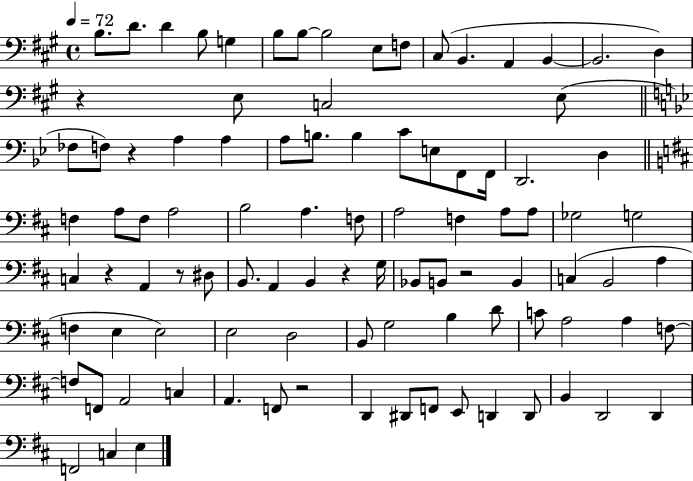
X:1
T:
M:C
L:1/8
Q:1/4=72
K:A clef=bass
B,3/2 D3/2 D2 B, =G,2 | B, B,- B,4 E, =F, | (C, B,,3 A,,2 B,,2- | B,,6 D,2) |
z2 E, =C,4 (E, ||
K:Bb clef=bass
_F, =F,) z2 A,2 A,2 | A, =B,3/2 =B,2 C =E, F,, F,,/2 | D,,6 D,2 ||
K:D clef=bass
=F,2 A, =F, A,4 | B,4 A,3 =F, | A,4 =F,2 A, A, | _G,4 =G,4 |
=C,2 z2 A,,2 z ^D, | B,,3/2 A,,2 B,,2 z2 G,/2 | _B,, =B,, z4 =B,,2 | (=C,2 B,,4 A,2 |
=F,2 E,2 E,4) | E,4 D,4 | B,, G,4 B,2 D | =C A,4 A,2 =F,- |
=F, =F,, A,,4 =C,2 | A,,3 =F,, z4 | D,,2 ^D,, =F,, E,, =D,,2 =D,, | B,,2 D,,4 D,,2 |
=F,,4 =C,2 E,2 |]